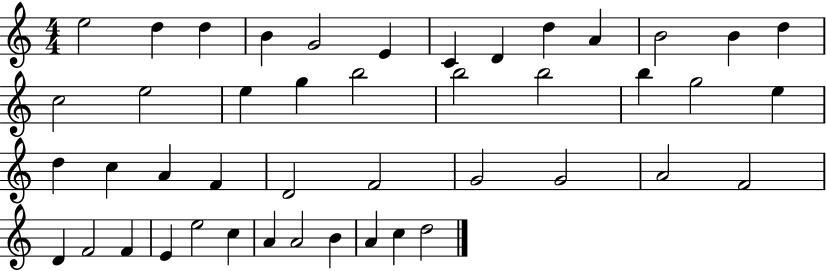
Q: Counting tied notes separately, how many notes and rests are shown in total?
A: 45